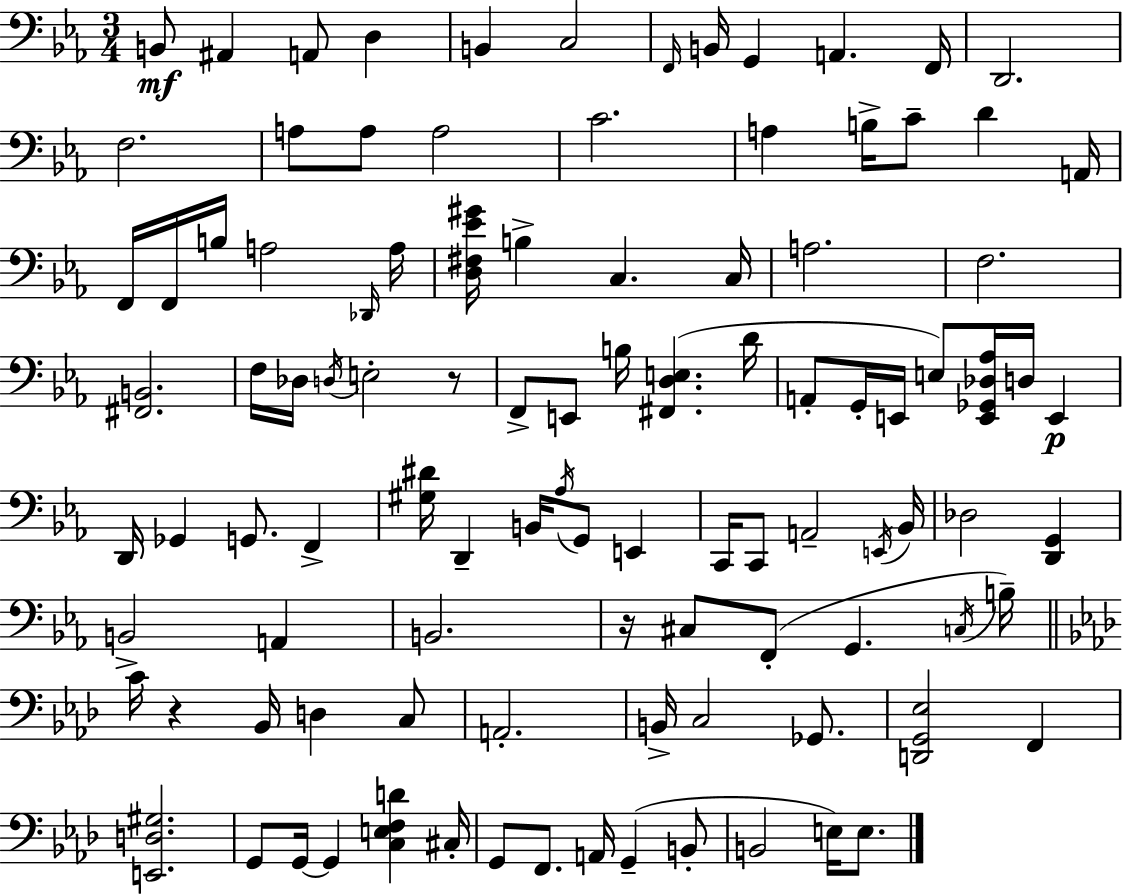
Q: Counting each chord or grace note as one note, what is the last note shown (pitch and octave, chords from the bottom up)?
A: E3